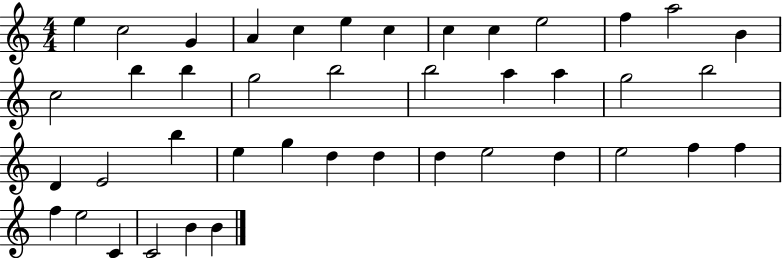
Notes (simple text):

E5/q C5/h G4/q A4/q C5/q E5/q C5/q C5/q C5/q E5/h F5/q A5/h B4/q C5/h B5/q B5/q G5/h B5/h B5/h A5/q A5/q G5/h B5/h D4/q E4/h B5/q E5/q G5/q D5/q D5/q D5/q E5/h D5/q E5/h F5/q F5/q F5/q E5/h C4/q C4/h B4/q B4/q